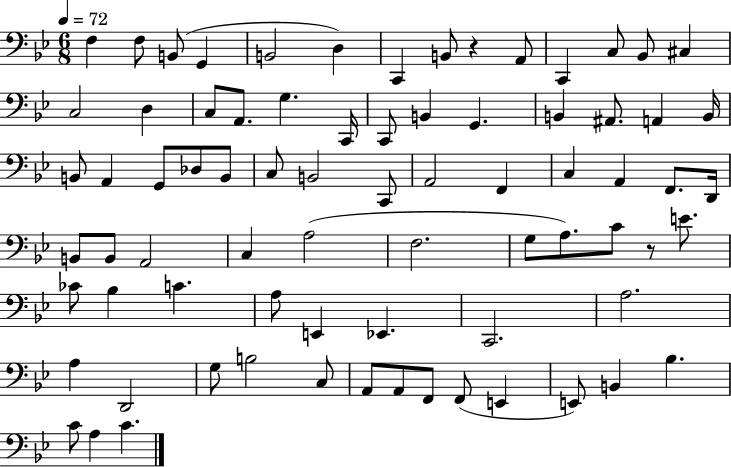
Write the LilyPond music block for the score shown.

{
  \clef bass
  \numericTimeSignature
  \time 6/8
  \key bes \major
  \tempo 4 = 72
  f4 f8 b,8( g,4 | b,2 d4) | c,4 b,8 r4 a,8 | c,4 c8 bes,8 cis4 | \break c2 d4 | c8 a,8. g4. c,16 | c,8 b,4 g,4. | b,4 ais,8. a,4 b,16 | \break b,8 a,4 g,8 des8 b,8 | c8 b,2 c,8 | a,2 f,4 | c4 a,4 f,8. d,16 | \break b,8 b,8 a,2 | c4 a2( | f2. | g8 a8.) c'8 r8 e'8. | \break ces'8 bes4 c'4. | a8 e,4 ees,4. | c,2. | a2. | \break a4 d,2 | g8 b2 c8 | a,8 a,8 f,8 f,8( e,4 | e,8) b,4 bes4. | \break c'8 a4 c'4. | \bar "|."
}